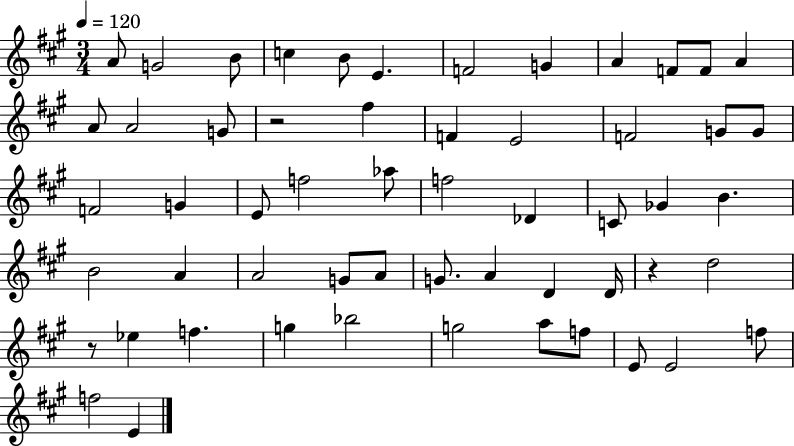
{
  \clef treble
  \numericTimeSignature
  \time 3/4
  \key a \major
  \tempo 4 = 120
  a'8 g'2 b'8 | c''4 b'8 e'4. | f'2 g'4 | a'4 f'8 f'8 a'4 | \break a'8 a'2 g'8 | r2 fis''4 | f'4 e'2 | f'2 g'8 g'8 | \break f'2 g'4 | e'8 f''2 aes''8 | f''2 des'4 | c'8 ges'4 b'4. | \break b'2 a'4 | a'2 g'8 a'8 | g'8. a'4 d'4 d'16 | r4 d''2 | \break r8 ees''4 f''4. | g''4 bes''2 | g''2 a''8 f''8 | e'8 e'2 f''8 | \break f''2 e'4 | \bar "|."
}